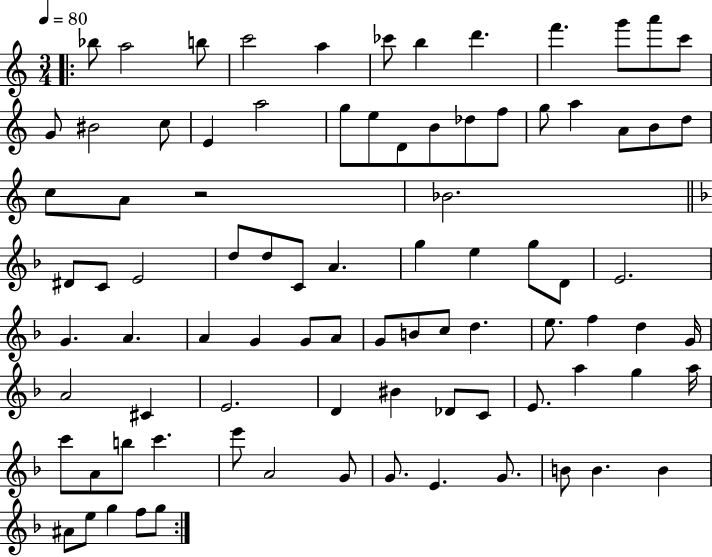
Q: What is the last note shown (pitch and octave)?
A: G5